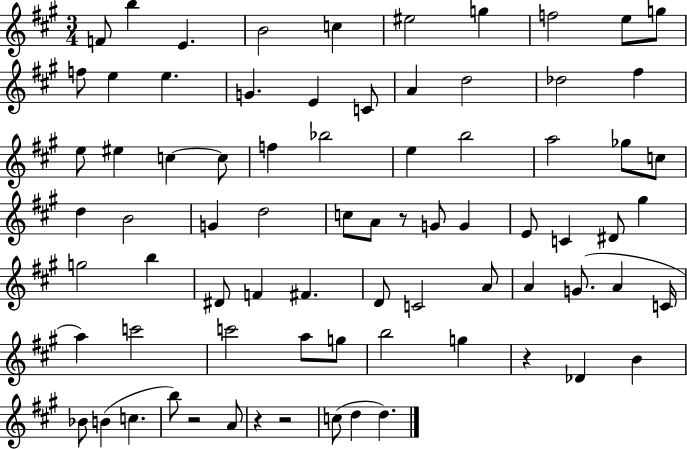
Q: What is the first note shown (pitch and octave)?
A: F4